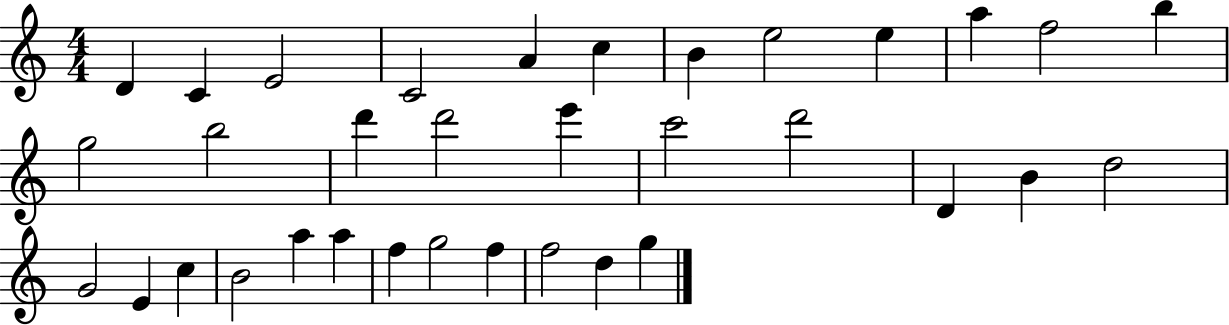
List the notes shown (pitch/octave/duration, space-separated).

D4/q C4/q E4/h C4/h A4/q C5/q B4/q E5/h E5/q A5/q F5/h B5/q G5/h B5/h D6/q D6/h E6/q C6/h D6/h D4/q B4/q D5/h G4/h E4/q C5/q B4/h A5/q A5/q F5/q G5/h F5/q F5/h D5/q G5/q